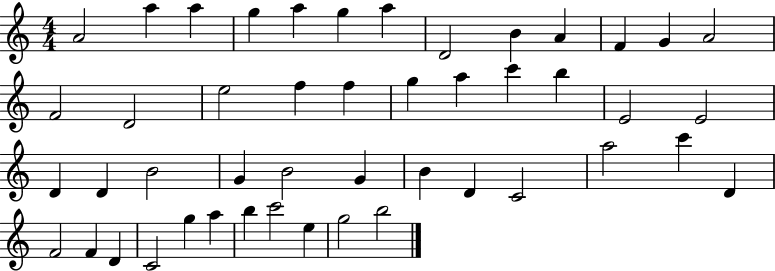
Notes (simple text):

A4/h A5/q A5/q G5/q A5/q G5/q A5/q D4/h B4/q A4/q F4/q G4/q A4/h F4/h D4/h E5/h F5/q F5/q G5/q A5/q C6/q B5/q E4/h E4/h D4/q D4/q B4/h G4/q B4/h G4/q B4/q D4/q C4/h A5/h C6/q D4/q F4/h F4/q D4/q C4/h G5/q A5/q B5/q C6/h E5/q G5/h B5/h